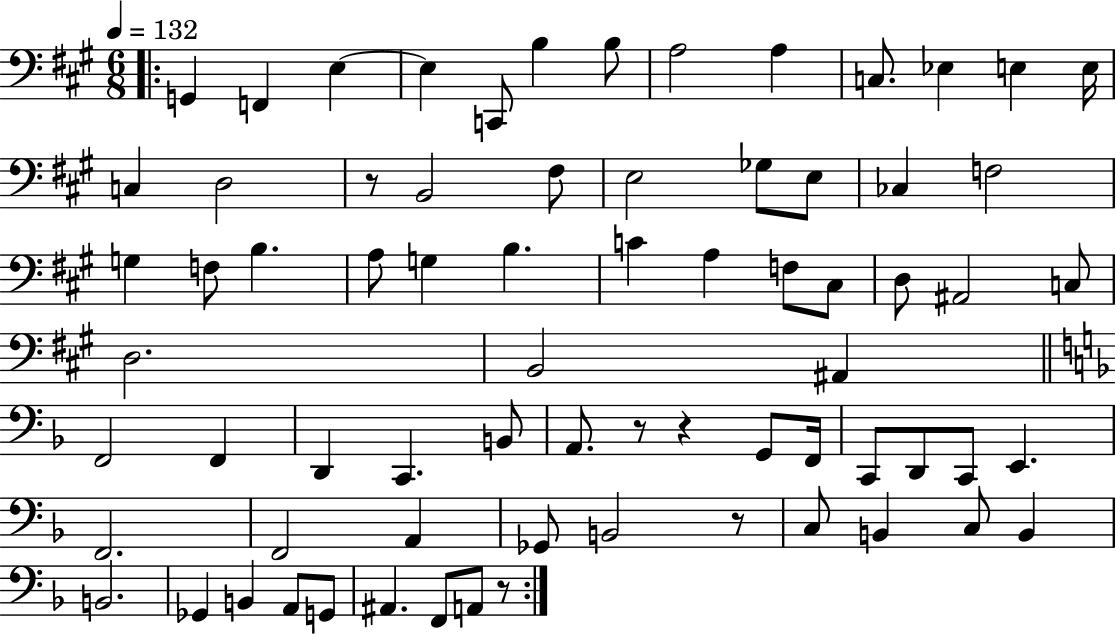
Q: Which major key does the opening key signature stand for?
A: A major